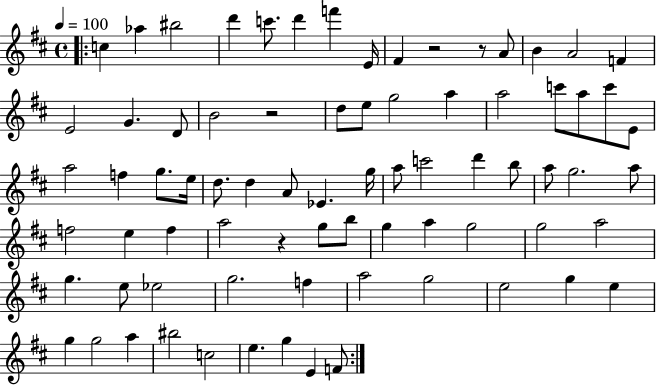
C5/q Ab5/q B#5/h D6/q C6/e. D6/q F6/q E4/s F#4/q R/h R/e A4/e B4/q A4/h F4/q E4/h G4/q. D4/e B4/h R/h D5/e E5/e G5/h A5/q A5/h C6/e A5/e C6/e E4/e A5/h F5/q G5/e. E5/s D5/e. D5/q A4/e Eb4/q. G5/s A5/e C6/h D6/q B5/e A5/e G5/h. A5/e F5/h E5/q F5/q A5/h R/q G5/e B5/e G5/q A5/q G5/h G5/h A5/h G5/q. E5/e Eb5/h G5/h. F5/q A5/h G5/h E5/h G5/q E5/q G5/q G5/h A5/q B#5/h C5/h E5/q. G5/q E4/q F4/e